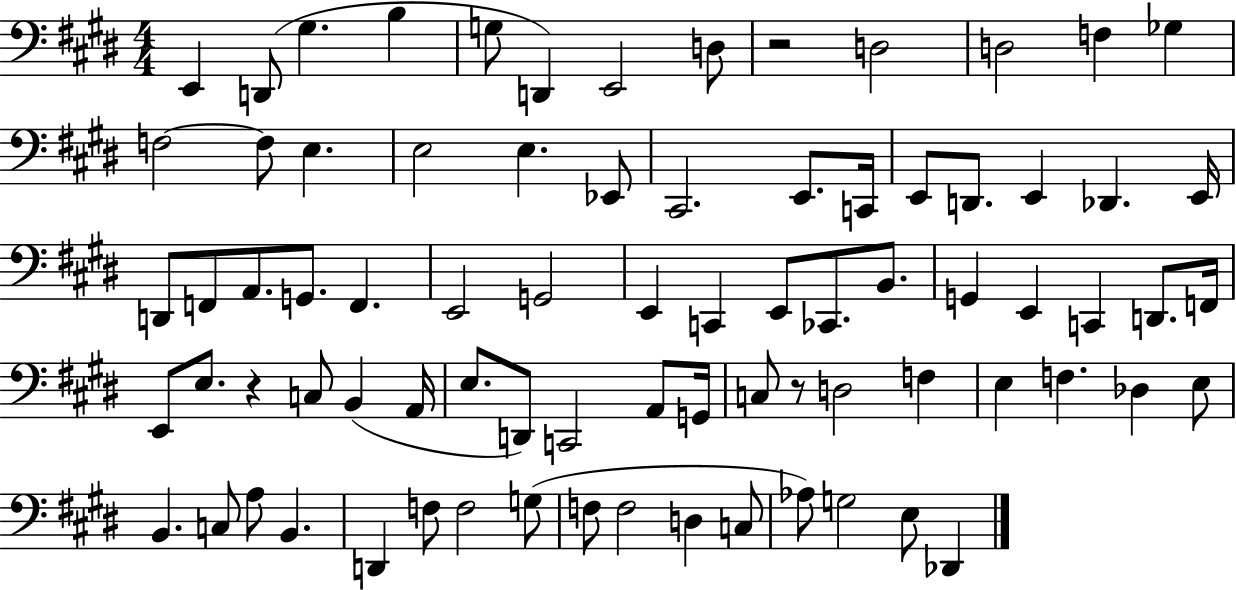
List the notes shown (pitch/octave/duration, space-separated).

E2/q D2/e G#3/q. B3/q G3/e D2/q E2/h D3/e R/h D3/h D3/h F3/q Gb3/q F3/h F3/e E3/q. E3/h E3/q. Eb2/e C#2/h. E2/e. C2/s E2/e D2/e. E2/q Db2/q. E2/s D2/e F2/e A2/e. G2/e. F2/q. E2/h G2/h E2/q C2/q E2/e Cb2/e. B2/e. G2/q E2/q C2/q D2/e. F2/s E2/e E3/e. R/q C3/e B2/q A2/s E3/e. D2/e C2/h A2/e G2/s C3/e R/e D3/h F3/q E3/q F3/q. Db3/q E3/e B2/q. C3/e A3/e B2/q. D2/q F3/e F3/h G3/e F3/e F3/h D3/q C3/e Ab3/e G3/h E3/e Db2/q